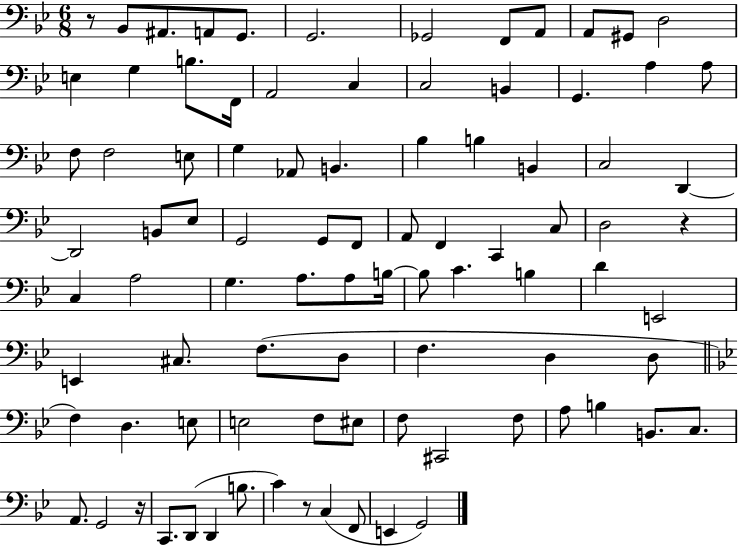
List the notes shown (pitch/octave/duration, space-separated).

R/e Bb2/e A#2/e. A2/e G2/e. G2/h. Gb2/h F2/e A2/e A2/e G#2/e D3/h E3/q G3/q B3/e. F2/s A2/h C3/q C3/h B2/q G2/q. A3/q A3/e F3/e F3/h E3/e G3/q Ab2/e B2/q. Bb3/q B3/q B2/q C3/h D2/q D2/h B2/e Eb3/e G2/h G2/e F2/e A2/e F2/q C2/q C3/e D3/h R/q C3/q A3/h G3/q. A3/e. A3/e B3/s B3/e C4/q. B3/q D4/q E2/h E2/q C#3/e. F3/e. D3/e F3/q. D3/q D3/e F3/q D3/q. E3/e E3/h F3/e E#3/e F3/e C#2/h F3/e A3/e B3/q B2/e. C3/e. A2/e. G2/h R/s C2/e. D2/e D2/q B3/e. C4/q R/e C3/q F2/e E2/q G2/h